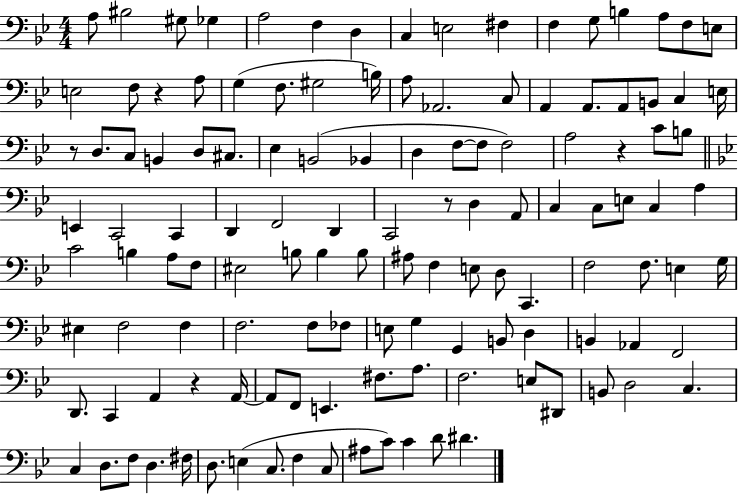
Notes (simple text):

A3/e B#3/h G#3/e Gb3/q A3/h F3/q D3/q C3/q E3/h F#3/q F3/q G3/e B3/q A3/e F3/e E3/e E3/h F3/e R/q A3/e G3/q F3/e. G#3/h B3/s A3/e Ab2/h. C3/e A2/q A2/e. A2/e B2/e C3/q E3/s R/e D3/e. C3/e B2/q D3/e C#3/e. Eb3/q B2/h Bb2/q D3/q F3/e F3/e F3/h A3/h R/q C4/e B3/e E2/q C2/h C2/q D2/q F2/h D2/q C2/h R/e D3/q A2/e C3/q C3/e E3/e C3/q A3/q C4/h B3/q A3/e F3/e E#3/h B3/e B3/q B3/e A#3/e F3/q E3/e D3/e C2/q. F3/h F3/e. E3/q G3/s E#3/q F3/h F3/q F3/h. F3/e Fb3/e E3/e G3/q G2/q B2/e D3/q B2/q Ab2/q F2/h D2/e. C2/q A2/q R/q A2/s A2/e F2/e E2/q. F#3/e. A3/e. F3/h. E3/e D#2/e B2/e D3/h C3/q. C3/q D3/e. F3/e D3/q. F#3/s D3/e. E3/q C3/e. F3/q C3/e A#3/e C4/e C4/q D4/e D#4/q.